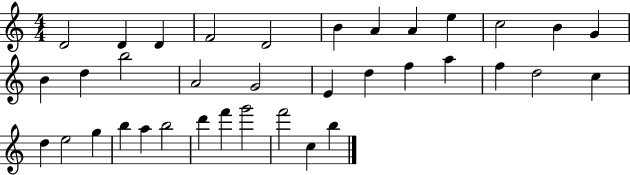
D4/h D4/q D4/q F4/h D4/h B4/q A4/q A4/q E5/q C5/h B4/q G4/q B4/q D5/q B5/h A4/h G4/h E4/q D5/q F5/q A5/q F5/q D5/h C5/q D5/q E5/h G5/q B5/q A5/q B5/h D6/q F6/q G6/h F6/h C5/q B5/q